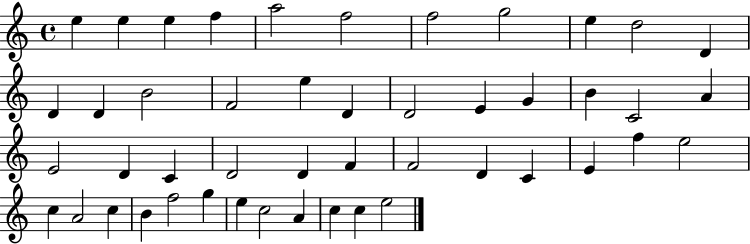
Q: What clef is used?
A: treble